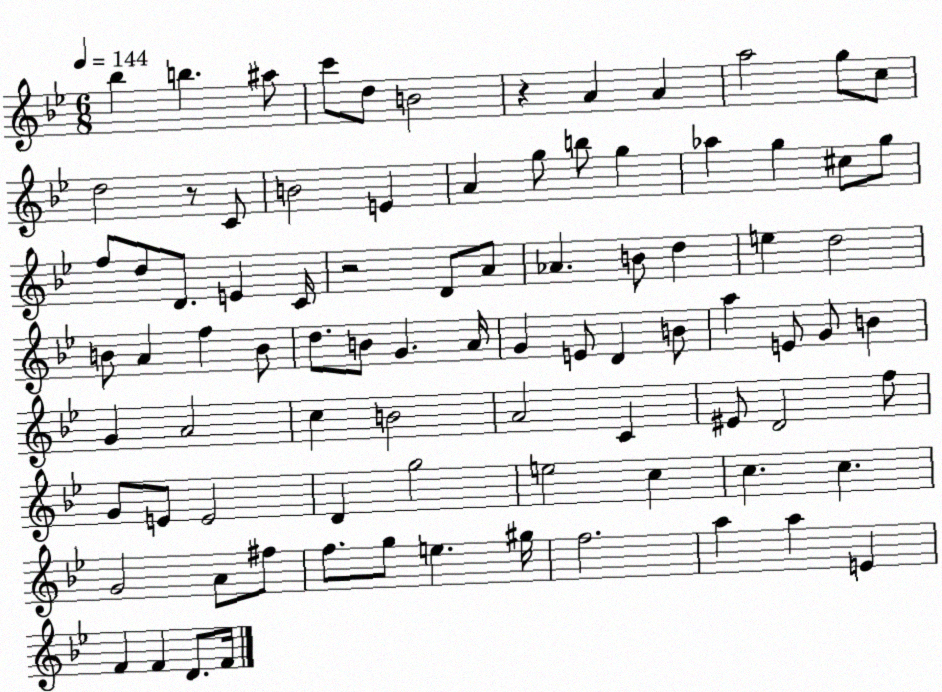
X:1
T:
M:6/8
L:1/8
Q:1/4=144
K:Bb
b2 =b3 ^a | c' d =B4 | z2 A2 A2 | a4 g c |
d4 z C | =B4 =E2 | A2 g =b g2 | _a2 g2 ^c g |
f d D3/2 =E2 C/2 | z4 D A | _A3 =B d2 | =e2 d4 |
=B A2 f2 =B | d3/2 =B G3 A/2 | G2 =E D2 =B | a2 =E G =B2 |
G2 A4 | c2 =B4 | A4 C2 | ^E D4 f |
G =E =E4 | D2 g4 | =e4 c2 | c3 c3 |
G4 A ^f | f3/2 g =e3 ^g/2 | f6 | a2 a2 =E2 |
F2 F2 D3/2 F/2 |]